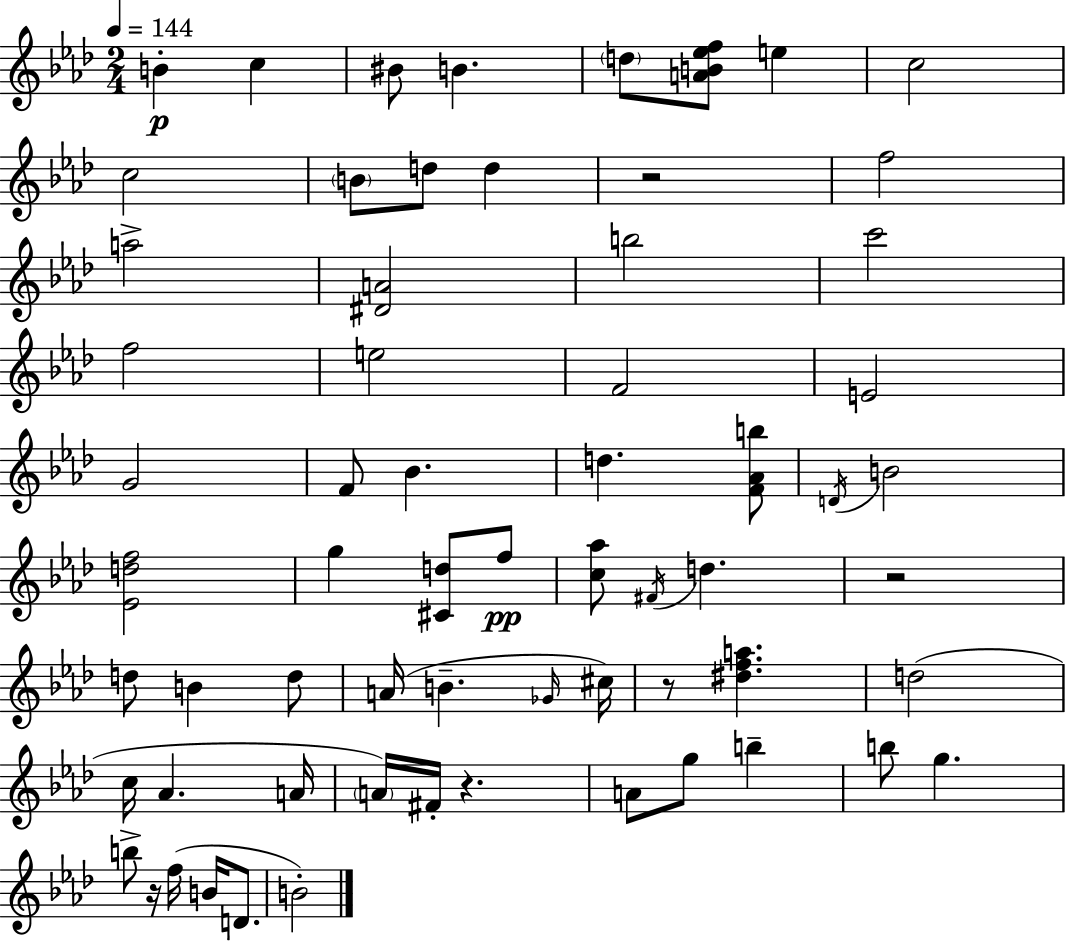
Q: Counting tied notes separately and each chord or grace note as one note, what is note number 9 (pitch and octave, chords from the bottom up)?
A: C5